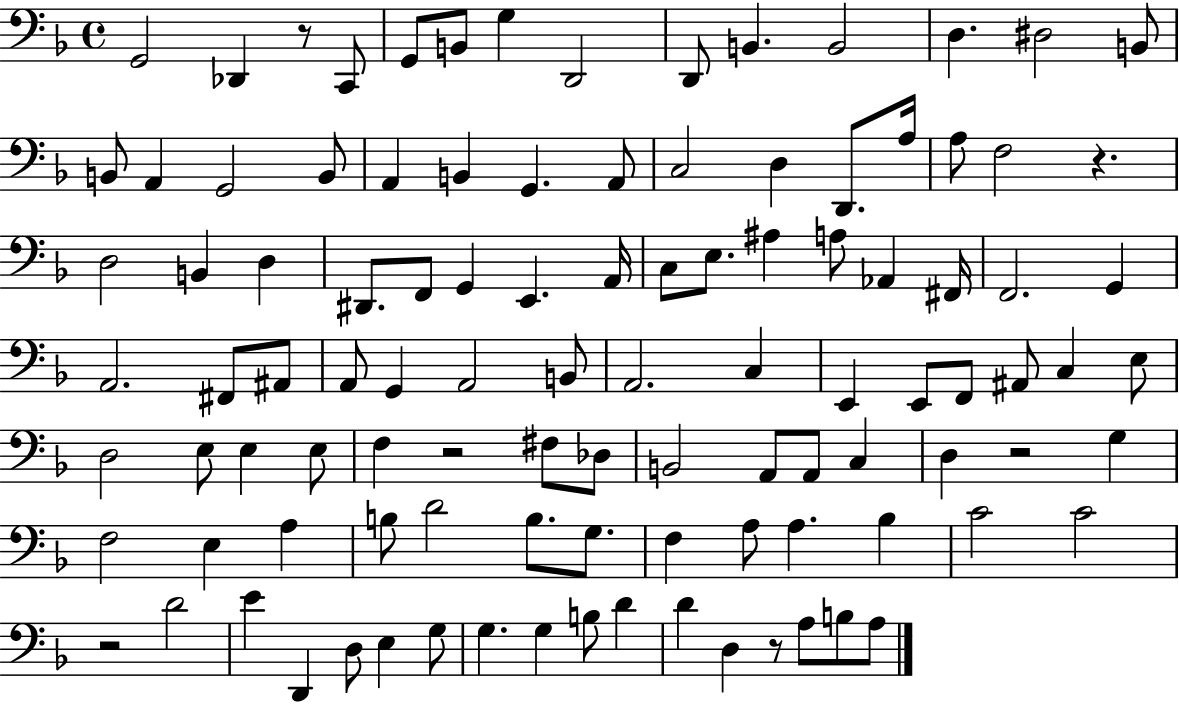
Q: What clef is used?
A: bass